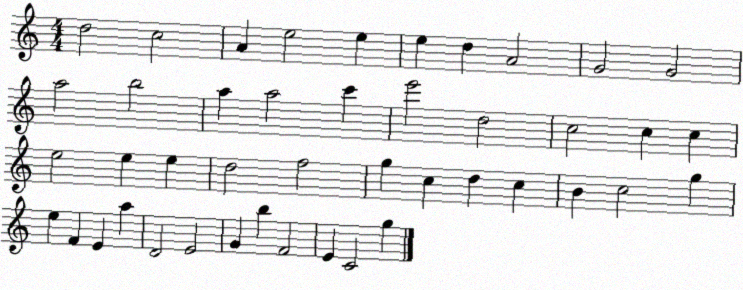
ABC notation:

X:1
T:
M:4/4
L:1/8
K:C
d4 c4 | A2 e4 e2 | e2 d2 A4 | G4 G4 |
a4 b4 | a2 a4 c'2 | e'4 d4 | c4 c2 c2 |
e4 e2 e2 | d4 f4 | g2 c2 d2 c2 | B2 c4 g2 |
e2 F2 E2 a2 | D4 E4 | G2 b2 F4 | E2 C4 g2 |]